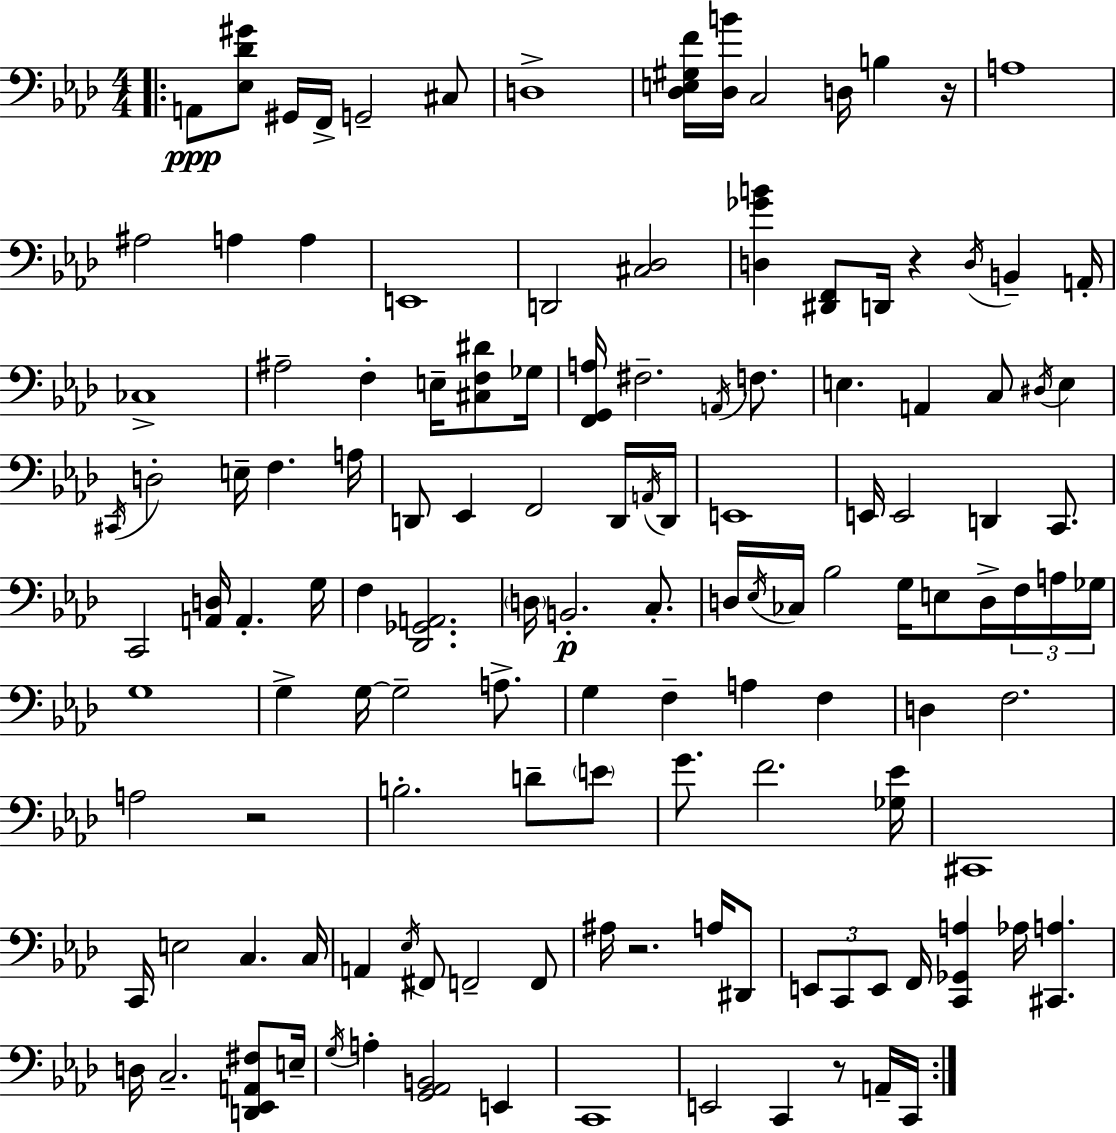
{
  \clef bass
  \numericTimeSignature
  \time 4/4
  \key aes \major
  \repeat volta 2 { \bar ".|:" a,8\ppp <ees des' gis'>8 gis,16 f,16-> g,2-- cis8 | d1-> | <des e gis f'>16 <des b'>16 c2 d16 b4 r16 | a1 | \break ais2 a4 a4 | e,1 | d,2 <cis des>2 | <d ges' b'>4 <dis, f,>8 d,16 r4 \acciaccatura { d16 } b,4-- a,16-. | \break ces1-> | ais2-- f4-. e16-- <cis f dis'>8 ges16 | <f, g, a>16 fis2.-- \acciaccatura { a,16 } f8. | e4. a,4 c8 \acciaccatura { dis16 } e4 | \break \acciaccatura { cis,16 } d2-. e16-- f4. a16 | d,8 ees,4 f,2 d,16 \acciaccatura { a,16 } d,16 | e,1 | e,16 e,2 d,4 c,8. | \break c,2 <a, d>16 a,4.-. g16 | f4 <des, ges, a,>2. | \parenthesize d16 b,2.-.\p c8.-. | d16 \acciaccatura { ees16 } ces16 bes2 g16 e8 d16-> \tuplet 3/2 { f16 a16 ges16 } | \break g1 | g4-> g16~ g2-- a8.-> | g4 f4-- a4 f4 | d4 f2. | \break a2 r2 | b2.-. d'8-- \parenthesize e'8 | g'8. f'2. <ges ees'>16 | cis,1 | \break c,16 e2 c4. c16 | a,4 \acciaccatura { ees16 } fis,8 f,2-- f,8 | ais16 r2. a16 dis,8 | \tuplet 3/2 { e,8 c,8 e,8 } f,16 <c, ges, a>4 aes16 <cis, a>4. | \break d16 c2.-- <d, ees, a, fis>8 e16-- | \acciaccatura { g16 } a4-. <g, aes, b,>2 e,4 | c,1 | e,2 c,4 r8 a,16-- c,16 | \break }
}